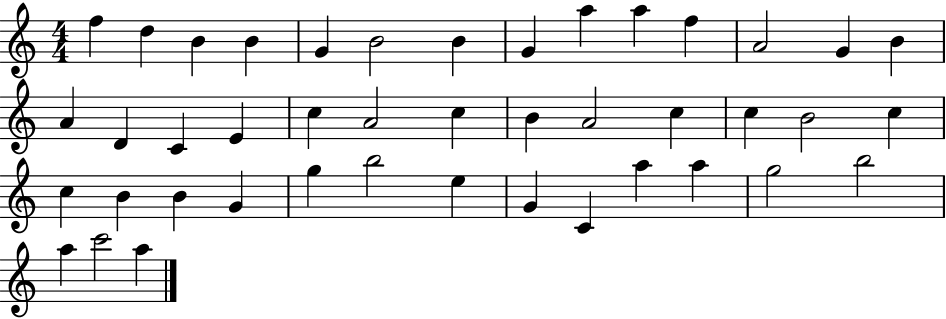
{
  \clef treble
  \numericTimeSignature
  \time 4/4
  \key c \major
  f''4 d''4 b'4 b'4 | g'4 b'2 b'4 | g'4 a''4 a''4 f''4 | a'2 g'4 b'4 | \break a'4 d'4 c'4 e'4 | c''4 a'2 c''4 | b'4 a'2 c''4 | c''4 b'2 c''4 | \break c''4 b'4 b'4 g'4 | g''4 b''2 e''4 | g'4 c'4 a''4 a''4 | g''2 b''2 | \break a''4 c'''2 a''4 | \bar "|."
}